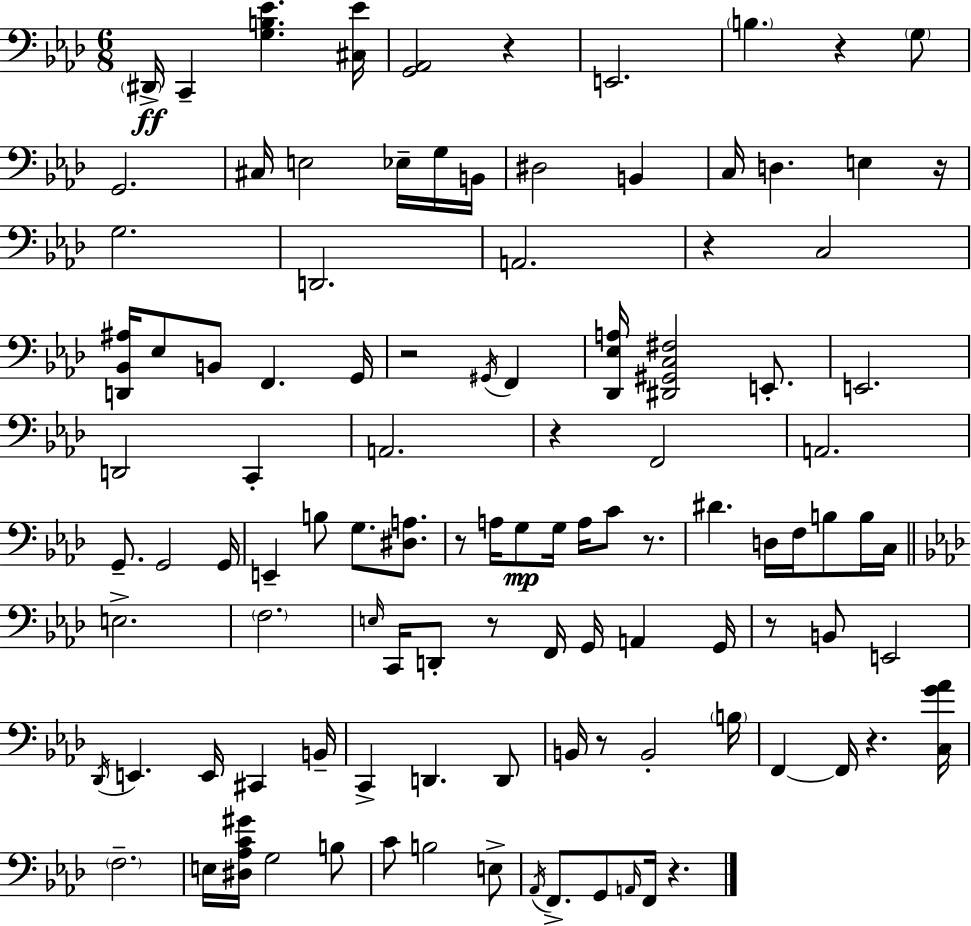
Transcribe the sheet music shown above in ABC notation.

X:1
T:
M:6/8
L:1/8
K:Ab clef=bass
!ff!!accent!^D,,/2 !tenuto!C,,2 [G,=B,E]3 [^C,E]/2 | [G,,A,,]4 z2 | =E,,6 | =B,3 z2 G, |
G,,6 | ^C,/2 =E,4 !tenuto!_E,/2 G,/2 =B,,/2 | ^D,4 =B,,2 | C,/2 =D,3 =E,2 z/2 |
G,6 | =D,,6 | =A,,6 | z2 C,4 |
[=D,,B,,^A,]/2 E, =B,, F,,3 G,,/2 | z4 {/^G,,/2} F,,2 | [D,,E,=A,]/2 [^D,,^G,,C,^F,]4 .=E,,3/2 | =E,,6 |
=D,,4 .C,,2 | =A,,6 | z2 F,,4 | =A,,6 |
!tenuto!G,,3/2 G,,4 G,,/2 | !tenuto!=E,,2 =B, G,3/2 [^D,=A,]3/2 | z =A,/2 !mp!G, G,/2 =A,/2 C z3/2 | ^D3 =D,/2 F,/2 =B, =B,/2 C,/2 ||
K:Fm clef=bass
!accent!=E,6 | F,6 | {=E,/2} C,,/2 .=D,, z F,,/2 G,,/2 =A,,2 G,,/2 | z =B,, =E,,4 |
{/D,,/2} =E,,3 =E,,/2 ^C,,2 !tenuto!=B,,/2 | !accent!C,,2 =D,,3 =D,, | =B,,/2 z .=B,,4 =B,/2 | F,,2- F,,/2 z3 [C,GA]/2 |
!tenuto!F,6 | =E,/2 [^D,A,C^G]/2 =G,4 =B, | C =B,4 !accent!=E, | {/A,,/2} !accent!F,,3/2 G,, {=A,,/2} F,,/2 z3 |]